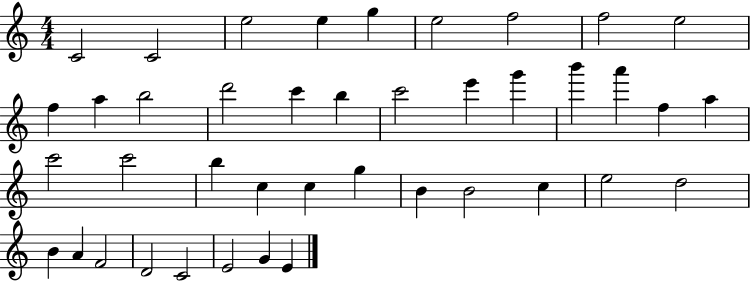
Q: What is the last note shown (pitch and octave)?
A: E4